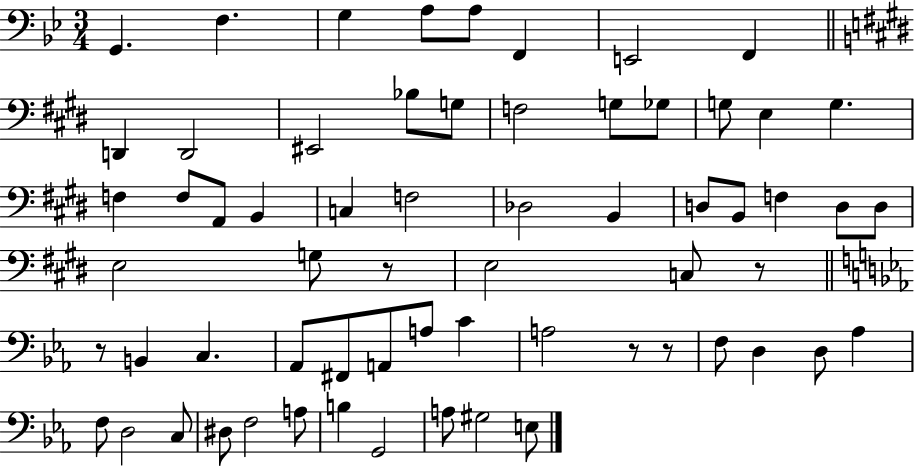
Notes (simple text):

G2/q. F3/q. G3/q A3/e A3/e F2/q E2/h F2/q D2/q D2/h E#2/h Bb3/e G3/e F3/h G3/e Gb3/e G3/e E3/q G3/q. F3/q F3/e A2/e B2/q C3/q F3/h Db3/h B2/q D3/e B2/e F3/q D3/e D3/e E3/h G3/e R/e E3/h C3/e R/e R/e B2/q C3/q. Ab2/e F#2/e A2/e A3/e C4/q A3/h R/e R/e F3/e D3/q D3/e Ab3/q F3/e D3/h C3/e D#3/e F3/h A3/e B3/q G2/h A3/e G#3/h E3/e